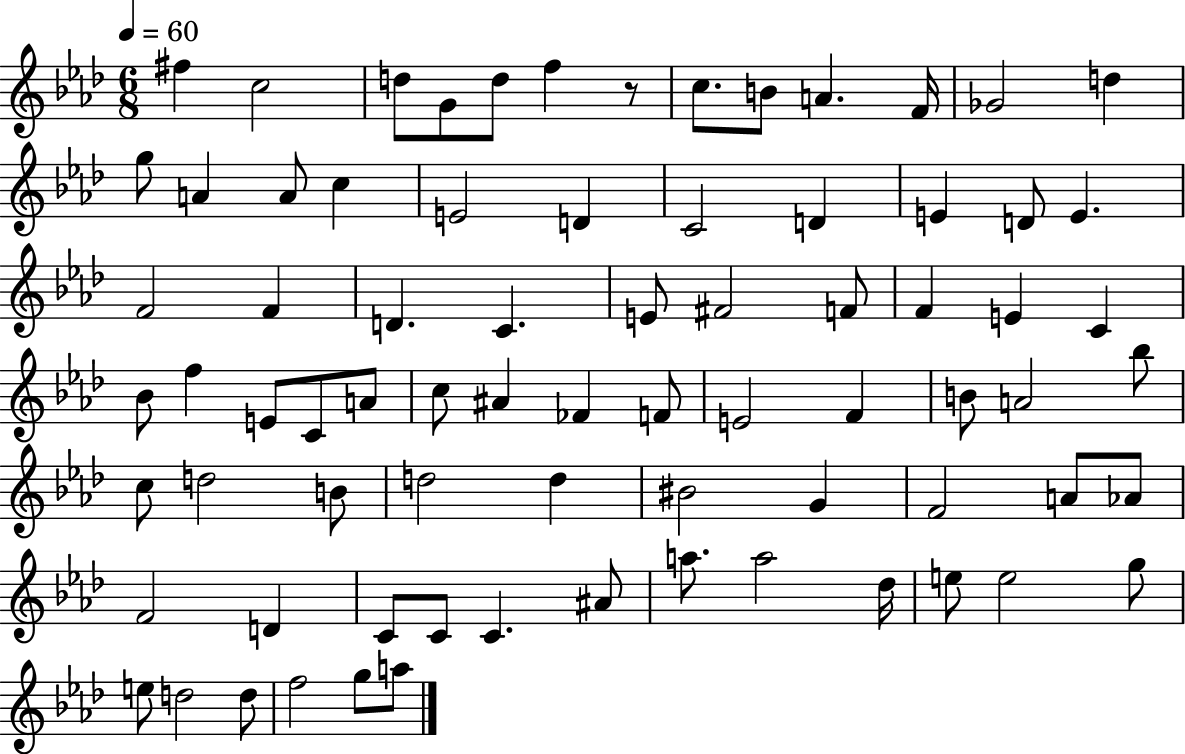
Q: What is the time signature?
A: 6/8